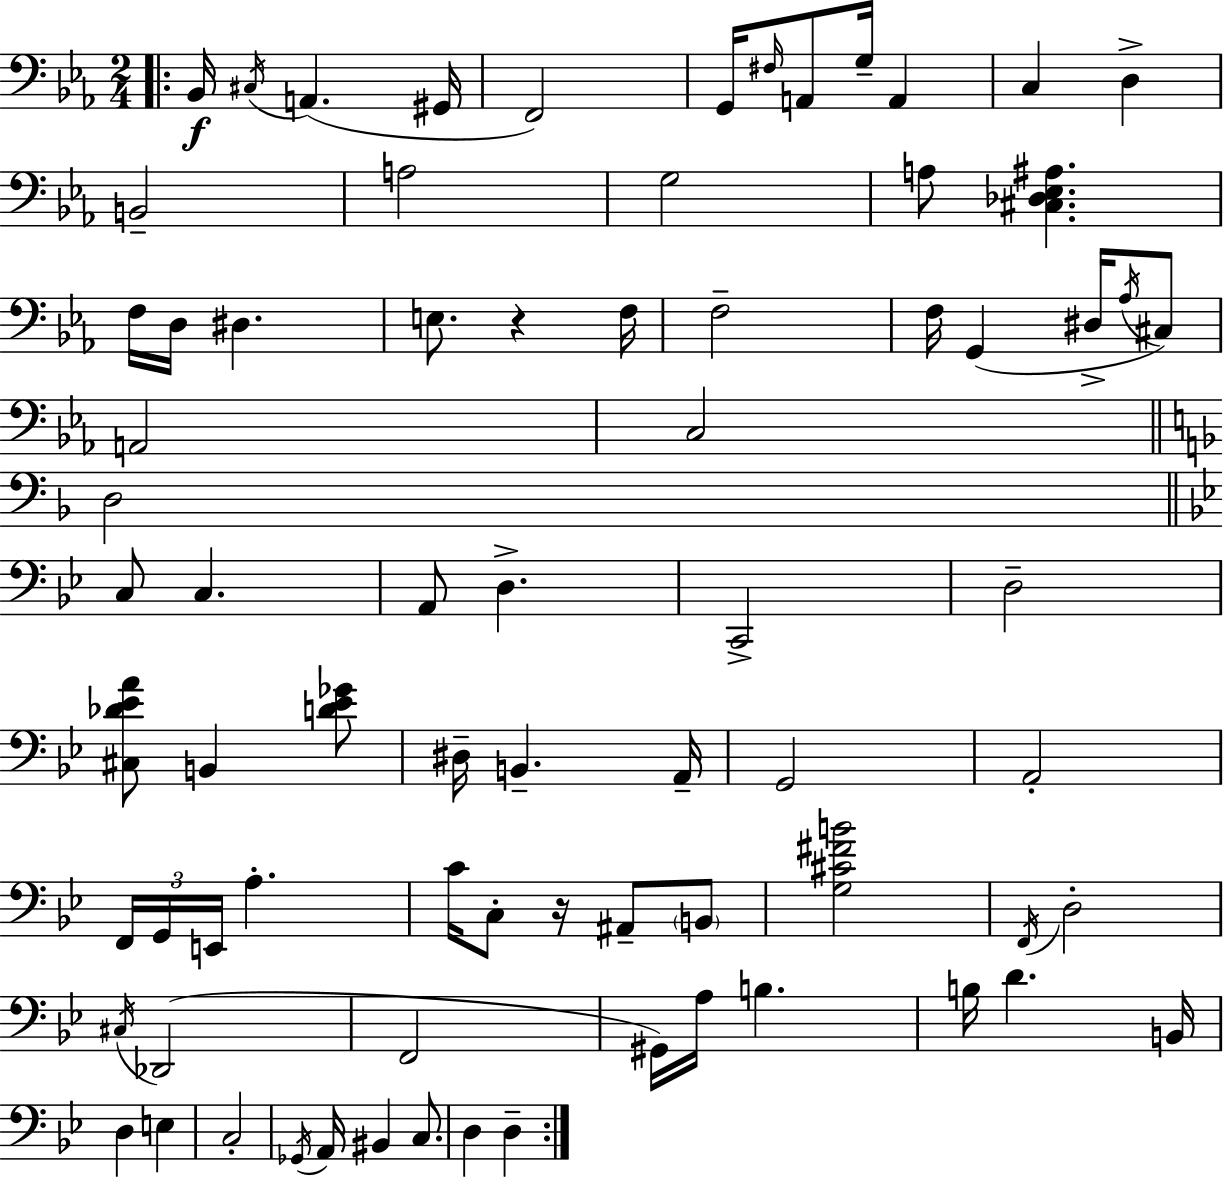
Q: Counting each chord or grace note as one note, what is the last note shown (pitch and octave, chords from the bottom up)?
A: D3